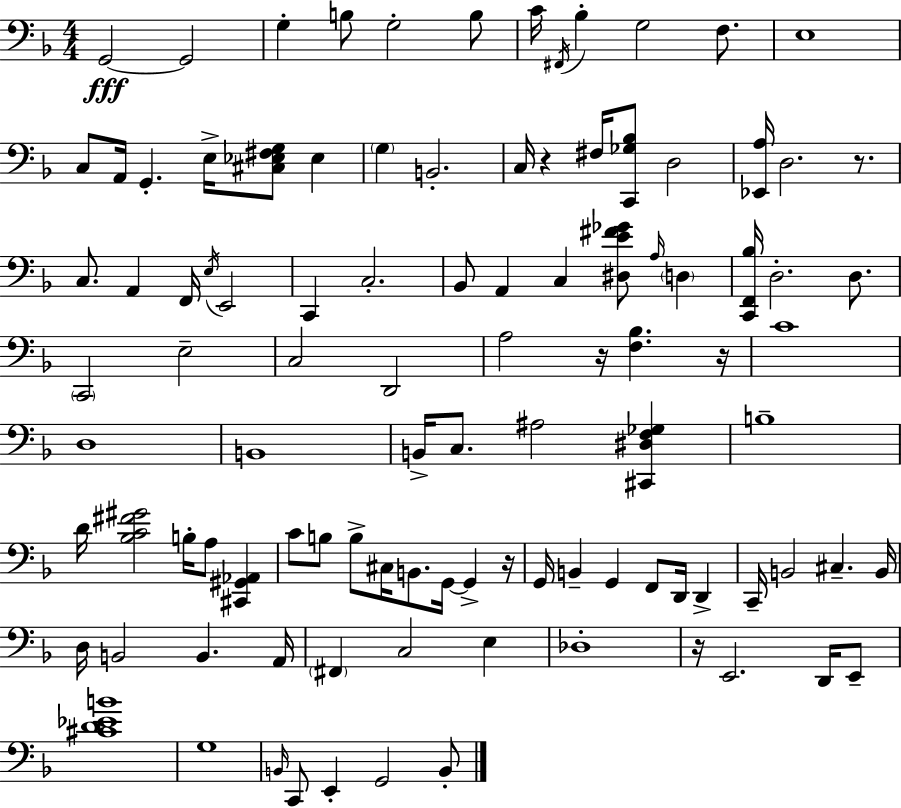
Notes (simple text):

G2/h G2/h G3/q B3/e G3/h B3/e C4/s {F#2/s} Bb3/q G3/h F3/e. E3/w C3/e A2/s G2/q. E3/s [C#3,Eb3,F#3,G3]/e Eb3/q G3/q B2/h. C3/s R/q F#3/s [C2,Gb3,Bb3]/e D3/h [Eb2,A3]/s D3/h. R/e. C3/e. A2/q F2/s {E3/s} E2/h C2/q C3/h. Bb2/e A2/q C3/q [D#3,E4,F#4,Gb4]/e {A3/s} D3/q [C2,F2,Bb3]/s D3/h. D3/e. C2/h E3/h C3/h D2/h A3/h R/s [F3,Bb3]/q. R/s C4/w D3/w B2/w B2/s C3/e. A#3/h [C#2,D#3,F3,Gb3]/q B3/w D4/s [Bb3,C4,F#4,G#4]/h B3/s A3/e [C#2,G#2,Ab2]/q C4/e B3/e B3/e C#3/s B2/e. G2/s G2/q R/s G2/s B2/q G2/q F2/e D2/s D2/q C2/s B2/h C#3/q. B2/s D3/s B2/h B2/q. A2/s F#2/q C3/h E3/q Db3/w R/s E2/h. D2/s E2/e [C#4,D4,Eb4,B4]/w G3/w {B2/s} C2/e E2/q G2/h B2/e